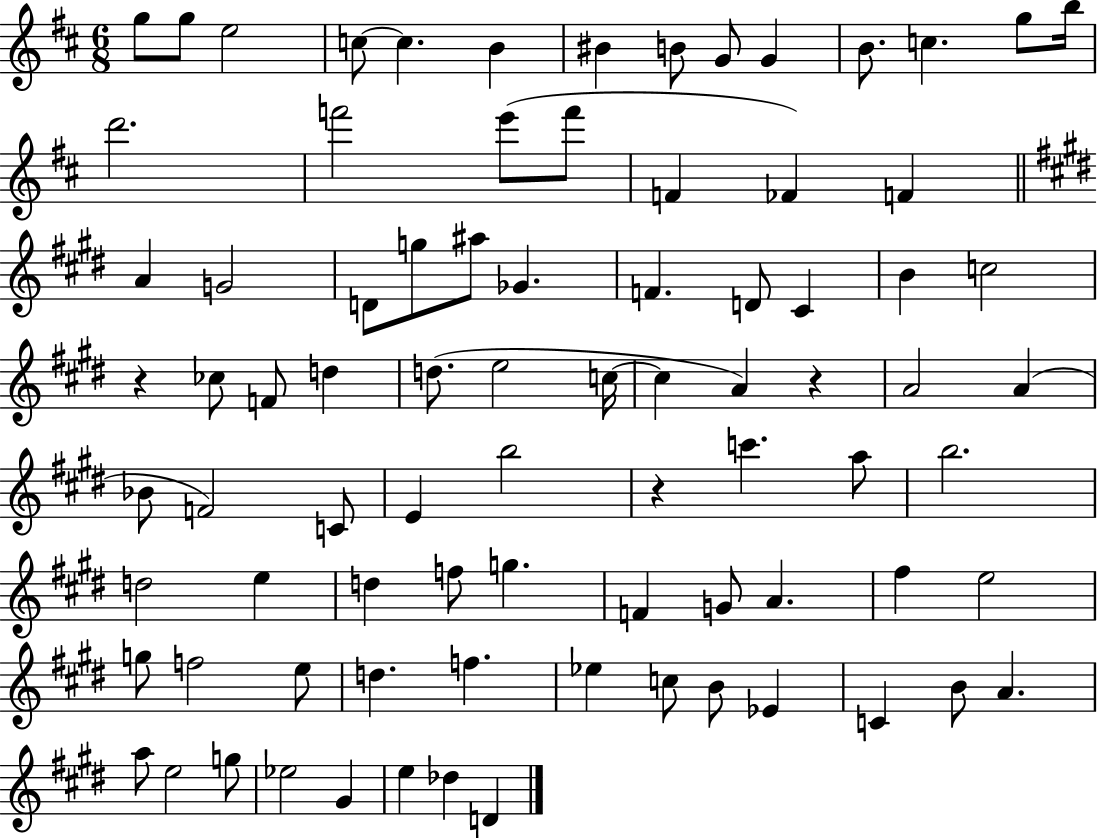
X:1
T:
M:6/8
L:1/8
K:D
g g e4 | =c- =c3 B2 | ^B2 =B G G2 | B3/2 =c3 g b/2 |
d'6 | =f'4 (e' =f' | =F2 _F2) =F2 ||
K:E
A2 =G4 | =D =g ^a _G3 | =F3 =D C2 | B2 =c4 |
z2 _c =F =d2 | (=d3/2 e4 =c/2- | =c2 A2) z2 | A4 (A2 |
_B =F4) =C | E2 b4 | z2 =c'3 a | b6 |
=d4 e2 | =d2 =f =g3 | =F2 =G A3 | f2 e4 |
=g =f4 e | =d3 =f3 | _e2 =c B _E2 | =C2 B A3 |
a e4 =g | _e4 G2 | e2 _d2 =D2 |]